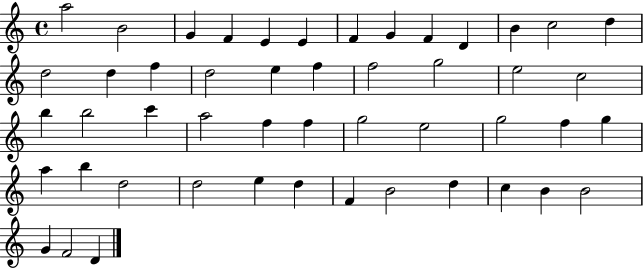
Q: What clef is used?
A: treble